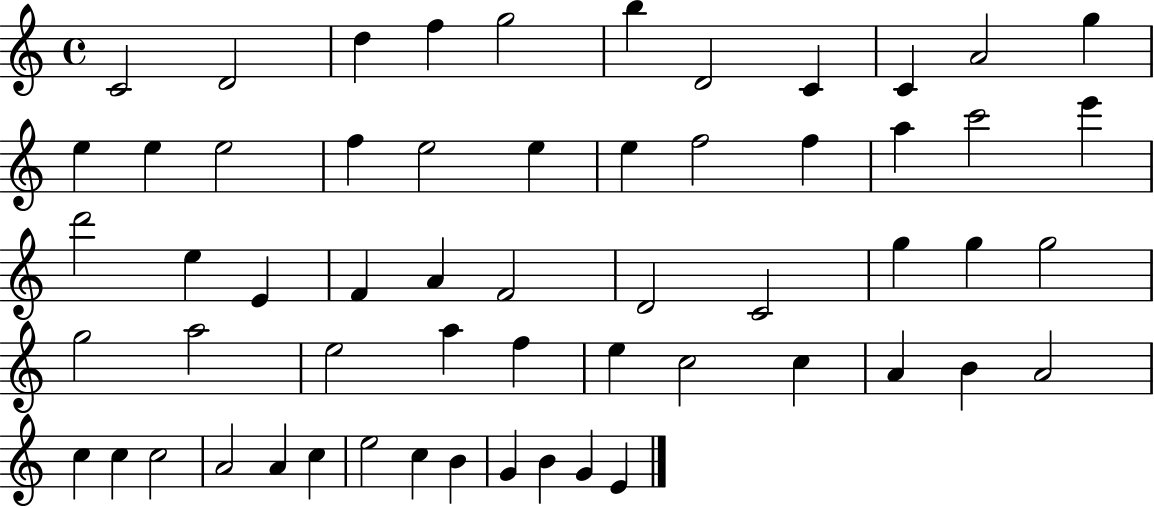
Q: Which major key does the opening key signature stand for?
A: C major